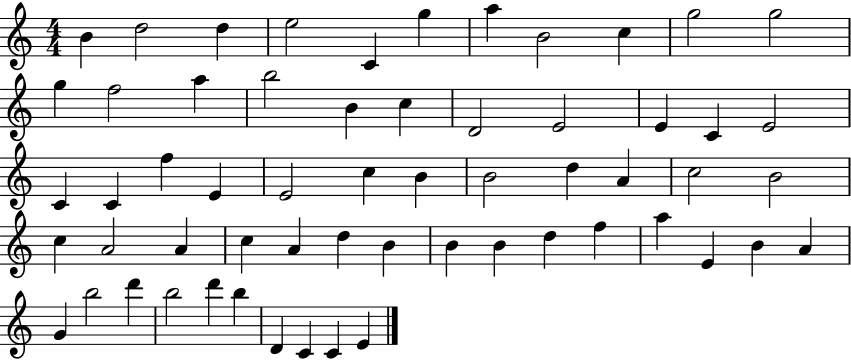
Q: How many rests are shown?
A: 0